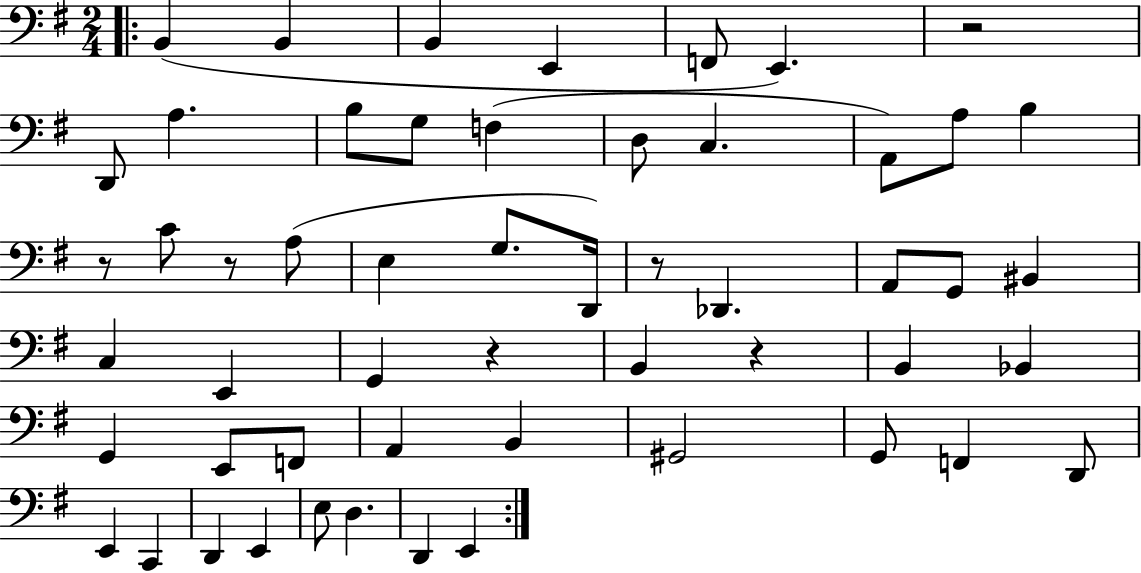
B2/q B2/q B2/q E2/q F2/e E2/q. R/h D2/e A3/q. B3/e G3/e F3/q D3/e C3/q. A2/e A3/e B3/q R/e C4/e R/e A3/e E3/q G3/e. D2/s R/e Db2/q. A2/e G2/e B#2/q C3/q E2/q G2/q R/q B2/q R/q B2/q Bb2/q G2/q E2/e F2/e A2/q B2/q G#2/h G2/e F2/q D2/e E2/q C2/q D2/q E2/q E3/e D3/q. D2/q E2/q